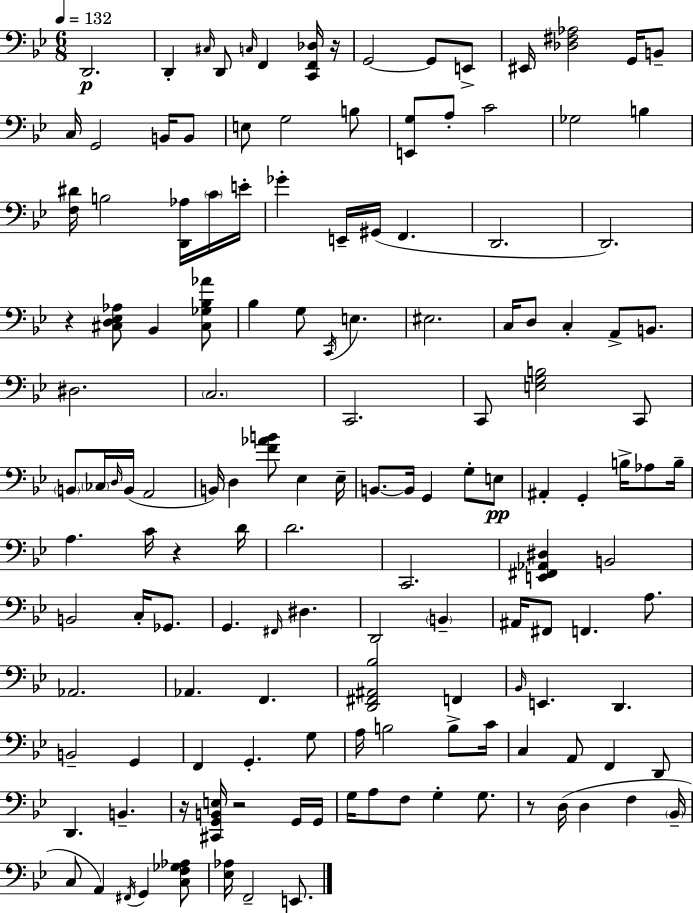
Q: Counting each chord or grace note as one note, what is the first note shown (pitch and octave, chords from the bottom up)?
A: D2